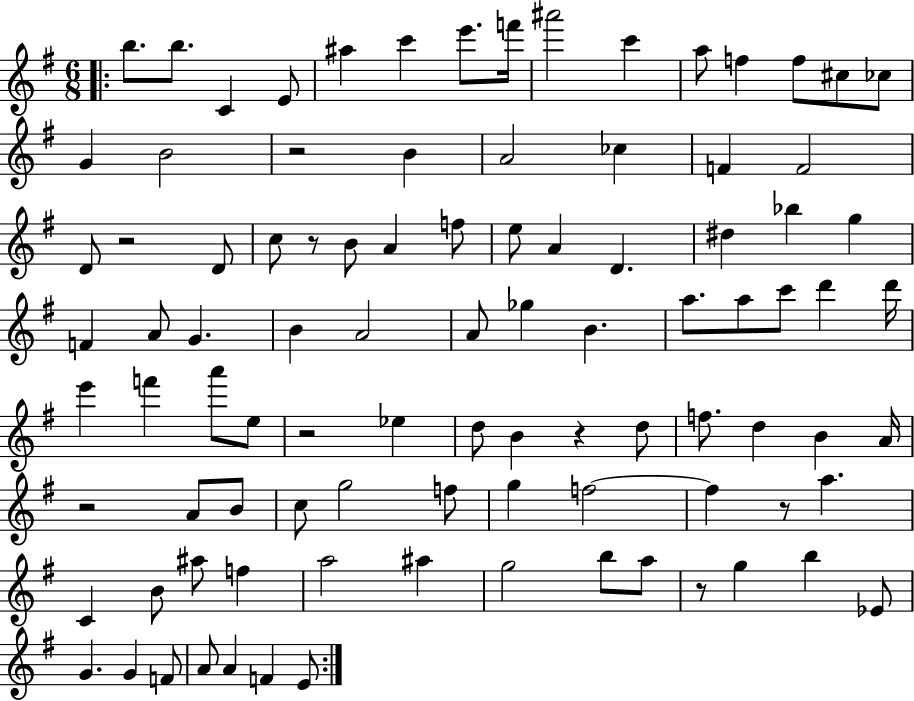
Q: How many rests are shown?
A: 8